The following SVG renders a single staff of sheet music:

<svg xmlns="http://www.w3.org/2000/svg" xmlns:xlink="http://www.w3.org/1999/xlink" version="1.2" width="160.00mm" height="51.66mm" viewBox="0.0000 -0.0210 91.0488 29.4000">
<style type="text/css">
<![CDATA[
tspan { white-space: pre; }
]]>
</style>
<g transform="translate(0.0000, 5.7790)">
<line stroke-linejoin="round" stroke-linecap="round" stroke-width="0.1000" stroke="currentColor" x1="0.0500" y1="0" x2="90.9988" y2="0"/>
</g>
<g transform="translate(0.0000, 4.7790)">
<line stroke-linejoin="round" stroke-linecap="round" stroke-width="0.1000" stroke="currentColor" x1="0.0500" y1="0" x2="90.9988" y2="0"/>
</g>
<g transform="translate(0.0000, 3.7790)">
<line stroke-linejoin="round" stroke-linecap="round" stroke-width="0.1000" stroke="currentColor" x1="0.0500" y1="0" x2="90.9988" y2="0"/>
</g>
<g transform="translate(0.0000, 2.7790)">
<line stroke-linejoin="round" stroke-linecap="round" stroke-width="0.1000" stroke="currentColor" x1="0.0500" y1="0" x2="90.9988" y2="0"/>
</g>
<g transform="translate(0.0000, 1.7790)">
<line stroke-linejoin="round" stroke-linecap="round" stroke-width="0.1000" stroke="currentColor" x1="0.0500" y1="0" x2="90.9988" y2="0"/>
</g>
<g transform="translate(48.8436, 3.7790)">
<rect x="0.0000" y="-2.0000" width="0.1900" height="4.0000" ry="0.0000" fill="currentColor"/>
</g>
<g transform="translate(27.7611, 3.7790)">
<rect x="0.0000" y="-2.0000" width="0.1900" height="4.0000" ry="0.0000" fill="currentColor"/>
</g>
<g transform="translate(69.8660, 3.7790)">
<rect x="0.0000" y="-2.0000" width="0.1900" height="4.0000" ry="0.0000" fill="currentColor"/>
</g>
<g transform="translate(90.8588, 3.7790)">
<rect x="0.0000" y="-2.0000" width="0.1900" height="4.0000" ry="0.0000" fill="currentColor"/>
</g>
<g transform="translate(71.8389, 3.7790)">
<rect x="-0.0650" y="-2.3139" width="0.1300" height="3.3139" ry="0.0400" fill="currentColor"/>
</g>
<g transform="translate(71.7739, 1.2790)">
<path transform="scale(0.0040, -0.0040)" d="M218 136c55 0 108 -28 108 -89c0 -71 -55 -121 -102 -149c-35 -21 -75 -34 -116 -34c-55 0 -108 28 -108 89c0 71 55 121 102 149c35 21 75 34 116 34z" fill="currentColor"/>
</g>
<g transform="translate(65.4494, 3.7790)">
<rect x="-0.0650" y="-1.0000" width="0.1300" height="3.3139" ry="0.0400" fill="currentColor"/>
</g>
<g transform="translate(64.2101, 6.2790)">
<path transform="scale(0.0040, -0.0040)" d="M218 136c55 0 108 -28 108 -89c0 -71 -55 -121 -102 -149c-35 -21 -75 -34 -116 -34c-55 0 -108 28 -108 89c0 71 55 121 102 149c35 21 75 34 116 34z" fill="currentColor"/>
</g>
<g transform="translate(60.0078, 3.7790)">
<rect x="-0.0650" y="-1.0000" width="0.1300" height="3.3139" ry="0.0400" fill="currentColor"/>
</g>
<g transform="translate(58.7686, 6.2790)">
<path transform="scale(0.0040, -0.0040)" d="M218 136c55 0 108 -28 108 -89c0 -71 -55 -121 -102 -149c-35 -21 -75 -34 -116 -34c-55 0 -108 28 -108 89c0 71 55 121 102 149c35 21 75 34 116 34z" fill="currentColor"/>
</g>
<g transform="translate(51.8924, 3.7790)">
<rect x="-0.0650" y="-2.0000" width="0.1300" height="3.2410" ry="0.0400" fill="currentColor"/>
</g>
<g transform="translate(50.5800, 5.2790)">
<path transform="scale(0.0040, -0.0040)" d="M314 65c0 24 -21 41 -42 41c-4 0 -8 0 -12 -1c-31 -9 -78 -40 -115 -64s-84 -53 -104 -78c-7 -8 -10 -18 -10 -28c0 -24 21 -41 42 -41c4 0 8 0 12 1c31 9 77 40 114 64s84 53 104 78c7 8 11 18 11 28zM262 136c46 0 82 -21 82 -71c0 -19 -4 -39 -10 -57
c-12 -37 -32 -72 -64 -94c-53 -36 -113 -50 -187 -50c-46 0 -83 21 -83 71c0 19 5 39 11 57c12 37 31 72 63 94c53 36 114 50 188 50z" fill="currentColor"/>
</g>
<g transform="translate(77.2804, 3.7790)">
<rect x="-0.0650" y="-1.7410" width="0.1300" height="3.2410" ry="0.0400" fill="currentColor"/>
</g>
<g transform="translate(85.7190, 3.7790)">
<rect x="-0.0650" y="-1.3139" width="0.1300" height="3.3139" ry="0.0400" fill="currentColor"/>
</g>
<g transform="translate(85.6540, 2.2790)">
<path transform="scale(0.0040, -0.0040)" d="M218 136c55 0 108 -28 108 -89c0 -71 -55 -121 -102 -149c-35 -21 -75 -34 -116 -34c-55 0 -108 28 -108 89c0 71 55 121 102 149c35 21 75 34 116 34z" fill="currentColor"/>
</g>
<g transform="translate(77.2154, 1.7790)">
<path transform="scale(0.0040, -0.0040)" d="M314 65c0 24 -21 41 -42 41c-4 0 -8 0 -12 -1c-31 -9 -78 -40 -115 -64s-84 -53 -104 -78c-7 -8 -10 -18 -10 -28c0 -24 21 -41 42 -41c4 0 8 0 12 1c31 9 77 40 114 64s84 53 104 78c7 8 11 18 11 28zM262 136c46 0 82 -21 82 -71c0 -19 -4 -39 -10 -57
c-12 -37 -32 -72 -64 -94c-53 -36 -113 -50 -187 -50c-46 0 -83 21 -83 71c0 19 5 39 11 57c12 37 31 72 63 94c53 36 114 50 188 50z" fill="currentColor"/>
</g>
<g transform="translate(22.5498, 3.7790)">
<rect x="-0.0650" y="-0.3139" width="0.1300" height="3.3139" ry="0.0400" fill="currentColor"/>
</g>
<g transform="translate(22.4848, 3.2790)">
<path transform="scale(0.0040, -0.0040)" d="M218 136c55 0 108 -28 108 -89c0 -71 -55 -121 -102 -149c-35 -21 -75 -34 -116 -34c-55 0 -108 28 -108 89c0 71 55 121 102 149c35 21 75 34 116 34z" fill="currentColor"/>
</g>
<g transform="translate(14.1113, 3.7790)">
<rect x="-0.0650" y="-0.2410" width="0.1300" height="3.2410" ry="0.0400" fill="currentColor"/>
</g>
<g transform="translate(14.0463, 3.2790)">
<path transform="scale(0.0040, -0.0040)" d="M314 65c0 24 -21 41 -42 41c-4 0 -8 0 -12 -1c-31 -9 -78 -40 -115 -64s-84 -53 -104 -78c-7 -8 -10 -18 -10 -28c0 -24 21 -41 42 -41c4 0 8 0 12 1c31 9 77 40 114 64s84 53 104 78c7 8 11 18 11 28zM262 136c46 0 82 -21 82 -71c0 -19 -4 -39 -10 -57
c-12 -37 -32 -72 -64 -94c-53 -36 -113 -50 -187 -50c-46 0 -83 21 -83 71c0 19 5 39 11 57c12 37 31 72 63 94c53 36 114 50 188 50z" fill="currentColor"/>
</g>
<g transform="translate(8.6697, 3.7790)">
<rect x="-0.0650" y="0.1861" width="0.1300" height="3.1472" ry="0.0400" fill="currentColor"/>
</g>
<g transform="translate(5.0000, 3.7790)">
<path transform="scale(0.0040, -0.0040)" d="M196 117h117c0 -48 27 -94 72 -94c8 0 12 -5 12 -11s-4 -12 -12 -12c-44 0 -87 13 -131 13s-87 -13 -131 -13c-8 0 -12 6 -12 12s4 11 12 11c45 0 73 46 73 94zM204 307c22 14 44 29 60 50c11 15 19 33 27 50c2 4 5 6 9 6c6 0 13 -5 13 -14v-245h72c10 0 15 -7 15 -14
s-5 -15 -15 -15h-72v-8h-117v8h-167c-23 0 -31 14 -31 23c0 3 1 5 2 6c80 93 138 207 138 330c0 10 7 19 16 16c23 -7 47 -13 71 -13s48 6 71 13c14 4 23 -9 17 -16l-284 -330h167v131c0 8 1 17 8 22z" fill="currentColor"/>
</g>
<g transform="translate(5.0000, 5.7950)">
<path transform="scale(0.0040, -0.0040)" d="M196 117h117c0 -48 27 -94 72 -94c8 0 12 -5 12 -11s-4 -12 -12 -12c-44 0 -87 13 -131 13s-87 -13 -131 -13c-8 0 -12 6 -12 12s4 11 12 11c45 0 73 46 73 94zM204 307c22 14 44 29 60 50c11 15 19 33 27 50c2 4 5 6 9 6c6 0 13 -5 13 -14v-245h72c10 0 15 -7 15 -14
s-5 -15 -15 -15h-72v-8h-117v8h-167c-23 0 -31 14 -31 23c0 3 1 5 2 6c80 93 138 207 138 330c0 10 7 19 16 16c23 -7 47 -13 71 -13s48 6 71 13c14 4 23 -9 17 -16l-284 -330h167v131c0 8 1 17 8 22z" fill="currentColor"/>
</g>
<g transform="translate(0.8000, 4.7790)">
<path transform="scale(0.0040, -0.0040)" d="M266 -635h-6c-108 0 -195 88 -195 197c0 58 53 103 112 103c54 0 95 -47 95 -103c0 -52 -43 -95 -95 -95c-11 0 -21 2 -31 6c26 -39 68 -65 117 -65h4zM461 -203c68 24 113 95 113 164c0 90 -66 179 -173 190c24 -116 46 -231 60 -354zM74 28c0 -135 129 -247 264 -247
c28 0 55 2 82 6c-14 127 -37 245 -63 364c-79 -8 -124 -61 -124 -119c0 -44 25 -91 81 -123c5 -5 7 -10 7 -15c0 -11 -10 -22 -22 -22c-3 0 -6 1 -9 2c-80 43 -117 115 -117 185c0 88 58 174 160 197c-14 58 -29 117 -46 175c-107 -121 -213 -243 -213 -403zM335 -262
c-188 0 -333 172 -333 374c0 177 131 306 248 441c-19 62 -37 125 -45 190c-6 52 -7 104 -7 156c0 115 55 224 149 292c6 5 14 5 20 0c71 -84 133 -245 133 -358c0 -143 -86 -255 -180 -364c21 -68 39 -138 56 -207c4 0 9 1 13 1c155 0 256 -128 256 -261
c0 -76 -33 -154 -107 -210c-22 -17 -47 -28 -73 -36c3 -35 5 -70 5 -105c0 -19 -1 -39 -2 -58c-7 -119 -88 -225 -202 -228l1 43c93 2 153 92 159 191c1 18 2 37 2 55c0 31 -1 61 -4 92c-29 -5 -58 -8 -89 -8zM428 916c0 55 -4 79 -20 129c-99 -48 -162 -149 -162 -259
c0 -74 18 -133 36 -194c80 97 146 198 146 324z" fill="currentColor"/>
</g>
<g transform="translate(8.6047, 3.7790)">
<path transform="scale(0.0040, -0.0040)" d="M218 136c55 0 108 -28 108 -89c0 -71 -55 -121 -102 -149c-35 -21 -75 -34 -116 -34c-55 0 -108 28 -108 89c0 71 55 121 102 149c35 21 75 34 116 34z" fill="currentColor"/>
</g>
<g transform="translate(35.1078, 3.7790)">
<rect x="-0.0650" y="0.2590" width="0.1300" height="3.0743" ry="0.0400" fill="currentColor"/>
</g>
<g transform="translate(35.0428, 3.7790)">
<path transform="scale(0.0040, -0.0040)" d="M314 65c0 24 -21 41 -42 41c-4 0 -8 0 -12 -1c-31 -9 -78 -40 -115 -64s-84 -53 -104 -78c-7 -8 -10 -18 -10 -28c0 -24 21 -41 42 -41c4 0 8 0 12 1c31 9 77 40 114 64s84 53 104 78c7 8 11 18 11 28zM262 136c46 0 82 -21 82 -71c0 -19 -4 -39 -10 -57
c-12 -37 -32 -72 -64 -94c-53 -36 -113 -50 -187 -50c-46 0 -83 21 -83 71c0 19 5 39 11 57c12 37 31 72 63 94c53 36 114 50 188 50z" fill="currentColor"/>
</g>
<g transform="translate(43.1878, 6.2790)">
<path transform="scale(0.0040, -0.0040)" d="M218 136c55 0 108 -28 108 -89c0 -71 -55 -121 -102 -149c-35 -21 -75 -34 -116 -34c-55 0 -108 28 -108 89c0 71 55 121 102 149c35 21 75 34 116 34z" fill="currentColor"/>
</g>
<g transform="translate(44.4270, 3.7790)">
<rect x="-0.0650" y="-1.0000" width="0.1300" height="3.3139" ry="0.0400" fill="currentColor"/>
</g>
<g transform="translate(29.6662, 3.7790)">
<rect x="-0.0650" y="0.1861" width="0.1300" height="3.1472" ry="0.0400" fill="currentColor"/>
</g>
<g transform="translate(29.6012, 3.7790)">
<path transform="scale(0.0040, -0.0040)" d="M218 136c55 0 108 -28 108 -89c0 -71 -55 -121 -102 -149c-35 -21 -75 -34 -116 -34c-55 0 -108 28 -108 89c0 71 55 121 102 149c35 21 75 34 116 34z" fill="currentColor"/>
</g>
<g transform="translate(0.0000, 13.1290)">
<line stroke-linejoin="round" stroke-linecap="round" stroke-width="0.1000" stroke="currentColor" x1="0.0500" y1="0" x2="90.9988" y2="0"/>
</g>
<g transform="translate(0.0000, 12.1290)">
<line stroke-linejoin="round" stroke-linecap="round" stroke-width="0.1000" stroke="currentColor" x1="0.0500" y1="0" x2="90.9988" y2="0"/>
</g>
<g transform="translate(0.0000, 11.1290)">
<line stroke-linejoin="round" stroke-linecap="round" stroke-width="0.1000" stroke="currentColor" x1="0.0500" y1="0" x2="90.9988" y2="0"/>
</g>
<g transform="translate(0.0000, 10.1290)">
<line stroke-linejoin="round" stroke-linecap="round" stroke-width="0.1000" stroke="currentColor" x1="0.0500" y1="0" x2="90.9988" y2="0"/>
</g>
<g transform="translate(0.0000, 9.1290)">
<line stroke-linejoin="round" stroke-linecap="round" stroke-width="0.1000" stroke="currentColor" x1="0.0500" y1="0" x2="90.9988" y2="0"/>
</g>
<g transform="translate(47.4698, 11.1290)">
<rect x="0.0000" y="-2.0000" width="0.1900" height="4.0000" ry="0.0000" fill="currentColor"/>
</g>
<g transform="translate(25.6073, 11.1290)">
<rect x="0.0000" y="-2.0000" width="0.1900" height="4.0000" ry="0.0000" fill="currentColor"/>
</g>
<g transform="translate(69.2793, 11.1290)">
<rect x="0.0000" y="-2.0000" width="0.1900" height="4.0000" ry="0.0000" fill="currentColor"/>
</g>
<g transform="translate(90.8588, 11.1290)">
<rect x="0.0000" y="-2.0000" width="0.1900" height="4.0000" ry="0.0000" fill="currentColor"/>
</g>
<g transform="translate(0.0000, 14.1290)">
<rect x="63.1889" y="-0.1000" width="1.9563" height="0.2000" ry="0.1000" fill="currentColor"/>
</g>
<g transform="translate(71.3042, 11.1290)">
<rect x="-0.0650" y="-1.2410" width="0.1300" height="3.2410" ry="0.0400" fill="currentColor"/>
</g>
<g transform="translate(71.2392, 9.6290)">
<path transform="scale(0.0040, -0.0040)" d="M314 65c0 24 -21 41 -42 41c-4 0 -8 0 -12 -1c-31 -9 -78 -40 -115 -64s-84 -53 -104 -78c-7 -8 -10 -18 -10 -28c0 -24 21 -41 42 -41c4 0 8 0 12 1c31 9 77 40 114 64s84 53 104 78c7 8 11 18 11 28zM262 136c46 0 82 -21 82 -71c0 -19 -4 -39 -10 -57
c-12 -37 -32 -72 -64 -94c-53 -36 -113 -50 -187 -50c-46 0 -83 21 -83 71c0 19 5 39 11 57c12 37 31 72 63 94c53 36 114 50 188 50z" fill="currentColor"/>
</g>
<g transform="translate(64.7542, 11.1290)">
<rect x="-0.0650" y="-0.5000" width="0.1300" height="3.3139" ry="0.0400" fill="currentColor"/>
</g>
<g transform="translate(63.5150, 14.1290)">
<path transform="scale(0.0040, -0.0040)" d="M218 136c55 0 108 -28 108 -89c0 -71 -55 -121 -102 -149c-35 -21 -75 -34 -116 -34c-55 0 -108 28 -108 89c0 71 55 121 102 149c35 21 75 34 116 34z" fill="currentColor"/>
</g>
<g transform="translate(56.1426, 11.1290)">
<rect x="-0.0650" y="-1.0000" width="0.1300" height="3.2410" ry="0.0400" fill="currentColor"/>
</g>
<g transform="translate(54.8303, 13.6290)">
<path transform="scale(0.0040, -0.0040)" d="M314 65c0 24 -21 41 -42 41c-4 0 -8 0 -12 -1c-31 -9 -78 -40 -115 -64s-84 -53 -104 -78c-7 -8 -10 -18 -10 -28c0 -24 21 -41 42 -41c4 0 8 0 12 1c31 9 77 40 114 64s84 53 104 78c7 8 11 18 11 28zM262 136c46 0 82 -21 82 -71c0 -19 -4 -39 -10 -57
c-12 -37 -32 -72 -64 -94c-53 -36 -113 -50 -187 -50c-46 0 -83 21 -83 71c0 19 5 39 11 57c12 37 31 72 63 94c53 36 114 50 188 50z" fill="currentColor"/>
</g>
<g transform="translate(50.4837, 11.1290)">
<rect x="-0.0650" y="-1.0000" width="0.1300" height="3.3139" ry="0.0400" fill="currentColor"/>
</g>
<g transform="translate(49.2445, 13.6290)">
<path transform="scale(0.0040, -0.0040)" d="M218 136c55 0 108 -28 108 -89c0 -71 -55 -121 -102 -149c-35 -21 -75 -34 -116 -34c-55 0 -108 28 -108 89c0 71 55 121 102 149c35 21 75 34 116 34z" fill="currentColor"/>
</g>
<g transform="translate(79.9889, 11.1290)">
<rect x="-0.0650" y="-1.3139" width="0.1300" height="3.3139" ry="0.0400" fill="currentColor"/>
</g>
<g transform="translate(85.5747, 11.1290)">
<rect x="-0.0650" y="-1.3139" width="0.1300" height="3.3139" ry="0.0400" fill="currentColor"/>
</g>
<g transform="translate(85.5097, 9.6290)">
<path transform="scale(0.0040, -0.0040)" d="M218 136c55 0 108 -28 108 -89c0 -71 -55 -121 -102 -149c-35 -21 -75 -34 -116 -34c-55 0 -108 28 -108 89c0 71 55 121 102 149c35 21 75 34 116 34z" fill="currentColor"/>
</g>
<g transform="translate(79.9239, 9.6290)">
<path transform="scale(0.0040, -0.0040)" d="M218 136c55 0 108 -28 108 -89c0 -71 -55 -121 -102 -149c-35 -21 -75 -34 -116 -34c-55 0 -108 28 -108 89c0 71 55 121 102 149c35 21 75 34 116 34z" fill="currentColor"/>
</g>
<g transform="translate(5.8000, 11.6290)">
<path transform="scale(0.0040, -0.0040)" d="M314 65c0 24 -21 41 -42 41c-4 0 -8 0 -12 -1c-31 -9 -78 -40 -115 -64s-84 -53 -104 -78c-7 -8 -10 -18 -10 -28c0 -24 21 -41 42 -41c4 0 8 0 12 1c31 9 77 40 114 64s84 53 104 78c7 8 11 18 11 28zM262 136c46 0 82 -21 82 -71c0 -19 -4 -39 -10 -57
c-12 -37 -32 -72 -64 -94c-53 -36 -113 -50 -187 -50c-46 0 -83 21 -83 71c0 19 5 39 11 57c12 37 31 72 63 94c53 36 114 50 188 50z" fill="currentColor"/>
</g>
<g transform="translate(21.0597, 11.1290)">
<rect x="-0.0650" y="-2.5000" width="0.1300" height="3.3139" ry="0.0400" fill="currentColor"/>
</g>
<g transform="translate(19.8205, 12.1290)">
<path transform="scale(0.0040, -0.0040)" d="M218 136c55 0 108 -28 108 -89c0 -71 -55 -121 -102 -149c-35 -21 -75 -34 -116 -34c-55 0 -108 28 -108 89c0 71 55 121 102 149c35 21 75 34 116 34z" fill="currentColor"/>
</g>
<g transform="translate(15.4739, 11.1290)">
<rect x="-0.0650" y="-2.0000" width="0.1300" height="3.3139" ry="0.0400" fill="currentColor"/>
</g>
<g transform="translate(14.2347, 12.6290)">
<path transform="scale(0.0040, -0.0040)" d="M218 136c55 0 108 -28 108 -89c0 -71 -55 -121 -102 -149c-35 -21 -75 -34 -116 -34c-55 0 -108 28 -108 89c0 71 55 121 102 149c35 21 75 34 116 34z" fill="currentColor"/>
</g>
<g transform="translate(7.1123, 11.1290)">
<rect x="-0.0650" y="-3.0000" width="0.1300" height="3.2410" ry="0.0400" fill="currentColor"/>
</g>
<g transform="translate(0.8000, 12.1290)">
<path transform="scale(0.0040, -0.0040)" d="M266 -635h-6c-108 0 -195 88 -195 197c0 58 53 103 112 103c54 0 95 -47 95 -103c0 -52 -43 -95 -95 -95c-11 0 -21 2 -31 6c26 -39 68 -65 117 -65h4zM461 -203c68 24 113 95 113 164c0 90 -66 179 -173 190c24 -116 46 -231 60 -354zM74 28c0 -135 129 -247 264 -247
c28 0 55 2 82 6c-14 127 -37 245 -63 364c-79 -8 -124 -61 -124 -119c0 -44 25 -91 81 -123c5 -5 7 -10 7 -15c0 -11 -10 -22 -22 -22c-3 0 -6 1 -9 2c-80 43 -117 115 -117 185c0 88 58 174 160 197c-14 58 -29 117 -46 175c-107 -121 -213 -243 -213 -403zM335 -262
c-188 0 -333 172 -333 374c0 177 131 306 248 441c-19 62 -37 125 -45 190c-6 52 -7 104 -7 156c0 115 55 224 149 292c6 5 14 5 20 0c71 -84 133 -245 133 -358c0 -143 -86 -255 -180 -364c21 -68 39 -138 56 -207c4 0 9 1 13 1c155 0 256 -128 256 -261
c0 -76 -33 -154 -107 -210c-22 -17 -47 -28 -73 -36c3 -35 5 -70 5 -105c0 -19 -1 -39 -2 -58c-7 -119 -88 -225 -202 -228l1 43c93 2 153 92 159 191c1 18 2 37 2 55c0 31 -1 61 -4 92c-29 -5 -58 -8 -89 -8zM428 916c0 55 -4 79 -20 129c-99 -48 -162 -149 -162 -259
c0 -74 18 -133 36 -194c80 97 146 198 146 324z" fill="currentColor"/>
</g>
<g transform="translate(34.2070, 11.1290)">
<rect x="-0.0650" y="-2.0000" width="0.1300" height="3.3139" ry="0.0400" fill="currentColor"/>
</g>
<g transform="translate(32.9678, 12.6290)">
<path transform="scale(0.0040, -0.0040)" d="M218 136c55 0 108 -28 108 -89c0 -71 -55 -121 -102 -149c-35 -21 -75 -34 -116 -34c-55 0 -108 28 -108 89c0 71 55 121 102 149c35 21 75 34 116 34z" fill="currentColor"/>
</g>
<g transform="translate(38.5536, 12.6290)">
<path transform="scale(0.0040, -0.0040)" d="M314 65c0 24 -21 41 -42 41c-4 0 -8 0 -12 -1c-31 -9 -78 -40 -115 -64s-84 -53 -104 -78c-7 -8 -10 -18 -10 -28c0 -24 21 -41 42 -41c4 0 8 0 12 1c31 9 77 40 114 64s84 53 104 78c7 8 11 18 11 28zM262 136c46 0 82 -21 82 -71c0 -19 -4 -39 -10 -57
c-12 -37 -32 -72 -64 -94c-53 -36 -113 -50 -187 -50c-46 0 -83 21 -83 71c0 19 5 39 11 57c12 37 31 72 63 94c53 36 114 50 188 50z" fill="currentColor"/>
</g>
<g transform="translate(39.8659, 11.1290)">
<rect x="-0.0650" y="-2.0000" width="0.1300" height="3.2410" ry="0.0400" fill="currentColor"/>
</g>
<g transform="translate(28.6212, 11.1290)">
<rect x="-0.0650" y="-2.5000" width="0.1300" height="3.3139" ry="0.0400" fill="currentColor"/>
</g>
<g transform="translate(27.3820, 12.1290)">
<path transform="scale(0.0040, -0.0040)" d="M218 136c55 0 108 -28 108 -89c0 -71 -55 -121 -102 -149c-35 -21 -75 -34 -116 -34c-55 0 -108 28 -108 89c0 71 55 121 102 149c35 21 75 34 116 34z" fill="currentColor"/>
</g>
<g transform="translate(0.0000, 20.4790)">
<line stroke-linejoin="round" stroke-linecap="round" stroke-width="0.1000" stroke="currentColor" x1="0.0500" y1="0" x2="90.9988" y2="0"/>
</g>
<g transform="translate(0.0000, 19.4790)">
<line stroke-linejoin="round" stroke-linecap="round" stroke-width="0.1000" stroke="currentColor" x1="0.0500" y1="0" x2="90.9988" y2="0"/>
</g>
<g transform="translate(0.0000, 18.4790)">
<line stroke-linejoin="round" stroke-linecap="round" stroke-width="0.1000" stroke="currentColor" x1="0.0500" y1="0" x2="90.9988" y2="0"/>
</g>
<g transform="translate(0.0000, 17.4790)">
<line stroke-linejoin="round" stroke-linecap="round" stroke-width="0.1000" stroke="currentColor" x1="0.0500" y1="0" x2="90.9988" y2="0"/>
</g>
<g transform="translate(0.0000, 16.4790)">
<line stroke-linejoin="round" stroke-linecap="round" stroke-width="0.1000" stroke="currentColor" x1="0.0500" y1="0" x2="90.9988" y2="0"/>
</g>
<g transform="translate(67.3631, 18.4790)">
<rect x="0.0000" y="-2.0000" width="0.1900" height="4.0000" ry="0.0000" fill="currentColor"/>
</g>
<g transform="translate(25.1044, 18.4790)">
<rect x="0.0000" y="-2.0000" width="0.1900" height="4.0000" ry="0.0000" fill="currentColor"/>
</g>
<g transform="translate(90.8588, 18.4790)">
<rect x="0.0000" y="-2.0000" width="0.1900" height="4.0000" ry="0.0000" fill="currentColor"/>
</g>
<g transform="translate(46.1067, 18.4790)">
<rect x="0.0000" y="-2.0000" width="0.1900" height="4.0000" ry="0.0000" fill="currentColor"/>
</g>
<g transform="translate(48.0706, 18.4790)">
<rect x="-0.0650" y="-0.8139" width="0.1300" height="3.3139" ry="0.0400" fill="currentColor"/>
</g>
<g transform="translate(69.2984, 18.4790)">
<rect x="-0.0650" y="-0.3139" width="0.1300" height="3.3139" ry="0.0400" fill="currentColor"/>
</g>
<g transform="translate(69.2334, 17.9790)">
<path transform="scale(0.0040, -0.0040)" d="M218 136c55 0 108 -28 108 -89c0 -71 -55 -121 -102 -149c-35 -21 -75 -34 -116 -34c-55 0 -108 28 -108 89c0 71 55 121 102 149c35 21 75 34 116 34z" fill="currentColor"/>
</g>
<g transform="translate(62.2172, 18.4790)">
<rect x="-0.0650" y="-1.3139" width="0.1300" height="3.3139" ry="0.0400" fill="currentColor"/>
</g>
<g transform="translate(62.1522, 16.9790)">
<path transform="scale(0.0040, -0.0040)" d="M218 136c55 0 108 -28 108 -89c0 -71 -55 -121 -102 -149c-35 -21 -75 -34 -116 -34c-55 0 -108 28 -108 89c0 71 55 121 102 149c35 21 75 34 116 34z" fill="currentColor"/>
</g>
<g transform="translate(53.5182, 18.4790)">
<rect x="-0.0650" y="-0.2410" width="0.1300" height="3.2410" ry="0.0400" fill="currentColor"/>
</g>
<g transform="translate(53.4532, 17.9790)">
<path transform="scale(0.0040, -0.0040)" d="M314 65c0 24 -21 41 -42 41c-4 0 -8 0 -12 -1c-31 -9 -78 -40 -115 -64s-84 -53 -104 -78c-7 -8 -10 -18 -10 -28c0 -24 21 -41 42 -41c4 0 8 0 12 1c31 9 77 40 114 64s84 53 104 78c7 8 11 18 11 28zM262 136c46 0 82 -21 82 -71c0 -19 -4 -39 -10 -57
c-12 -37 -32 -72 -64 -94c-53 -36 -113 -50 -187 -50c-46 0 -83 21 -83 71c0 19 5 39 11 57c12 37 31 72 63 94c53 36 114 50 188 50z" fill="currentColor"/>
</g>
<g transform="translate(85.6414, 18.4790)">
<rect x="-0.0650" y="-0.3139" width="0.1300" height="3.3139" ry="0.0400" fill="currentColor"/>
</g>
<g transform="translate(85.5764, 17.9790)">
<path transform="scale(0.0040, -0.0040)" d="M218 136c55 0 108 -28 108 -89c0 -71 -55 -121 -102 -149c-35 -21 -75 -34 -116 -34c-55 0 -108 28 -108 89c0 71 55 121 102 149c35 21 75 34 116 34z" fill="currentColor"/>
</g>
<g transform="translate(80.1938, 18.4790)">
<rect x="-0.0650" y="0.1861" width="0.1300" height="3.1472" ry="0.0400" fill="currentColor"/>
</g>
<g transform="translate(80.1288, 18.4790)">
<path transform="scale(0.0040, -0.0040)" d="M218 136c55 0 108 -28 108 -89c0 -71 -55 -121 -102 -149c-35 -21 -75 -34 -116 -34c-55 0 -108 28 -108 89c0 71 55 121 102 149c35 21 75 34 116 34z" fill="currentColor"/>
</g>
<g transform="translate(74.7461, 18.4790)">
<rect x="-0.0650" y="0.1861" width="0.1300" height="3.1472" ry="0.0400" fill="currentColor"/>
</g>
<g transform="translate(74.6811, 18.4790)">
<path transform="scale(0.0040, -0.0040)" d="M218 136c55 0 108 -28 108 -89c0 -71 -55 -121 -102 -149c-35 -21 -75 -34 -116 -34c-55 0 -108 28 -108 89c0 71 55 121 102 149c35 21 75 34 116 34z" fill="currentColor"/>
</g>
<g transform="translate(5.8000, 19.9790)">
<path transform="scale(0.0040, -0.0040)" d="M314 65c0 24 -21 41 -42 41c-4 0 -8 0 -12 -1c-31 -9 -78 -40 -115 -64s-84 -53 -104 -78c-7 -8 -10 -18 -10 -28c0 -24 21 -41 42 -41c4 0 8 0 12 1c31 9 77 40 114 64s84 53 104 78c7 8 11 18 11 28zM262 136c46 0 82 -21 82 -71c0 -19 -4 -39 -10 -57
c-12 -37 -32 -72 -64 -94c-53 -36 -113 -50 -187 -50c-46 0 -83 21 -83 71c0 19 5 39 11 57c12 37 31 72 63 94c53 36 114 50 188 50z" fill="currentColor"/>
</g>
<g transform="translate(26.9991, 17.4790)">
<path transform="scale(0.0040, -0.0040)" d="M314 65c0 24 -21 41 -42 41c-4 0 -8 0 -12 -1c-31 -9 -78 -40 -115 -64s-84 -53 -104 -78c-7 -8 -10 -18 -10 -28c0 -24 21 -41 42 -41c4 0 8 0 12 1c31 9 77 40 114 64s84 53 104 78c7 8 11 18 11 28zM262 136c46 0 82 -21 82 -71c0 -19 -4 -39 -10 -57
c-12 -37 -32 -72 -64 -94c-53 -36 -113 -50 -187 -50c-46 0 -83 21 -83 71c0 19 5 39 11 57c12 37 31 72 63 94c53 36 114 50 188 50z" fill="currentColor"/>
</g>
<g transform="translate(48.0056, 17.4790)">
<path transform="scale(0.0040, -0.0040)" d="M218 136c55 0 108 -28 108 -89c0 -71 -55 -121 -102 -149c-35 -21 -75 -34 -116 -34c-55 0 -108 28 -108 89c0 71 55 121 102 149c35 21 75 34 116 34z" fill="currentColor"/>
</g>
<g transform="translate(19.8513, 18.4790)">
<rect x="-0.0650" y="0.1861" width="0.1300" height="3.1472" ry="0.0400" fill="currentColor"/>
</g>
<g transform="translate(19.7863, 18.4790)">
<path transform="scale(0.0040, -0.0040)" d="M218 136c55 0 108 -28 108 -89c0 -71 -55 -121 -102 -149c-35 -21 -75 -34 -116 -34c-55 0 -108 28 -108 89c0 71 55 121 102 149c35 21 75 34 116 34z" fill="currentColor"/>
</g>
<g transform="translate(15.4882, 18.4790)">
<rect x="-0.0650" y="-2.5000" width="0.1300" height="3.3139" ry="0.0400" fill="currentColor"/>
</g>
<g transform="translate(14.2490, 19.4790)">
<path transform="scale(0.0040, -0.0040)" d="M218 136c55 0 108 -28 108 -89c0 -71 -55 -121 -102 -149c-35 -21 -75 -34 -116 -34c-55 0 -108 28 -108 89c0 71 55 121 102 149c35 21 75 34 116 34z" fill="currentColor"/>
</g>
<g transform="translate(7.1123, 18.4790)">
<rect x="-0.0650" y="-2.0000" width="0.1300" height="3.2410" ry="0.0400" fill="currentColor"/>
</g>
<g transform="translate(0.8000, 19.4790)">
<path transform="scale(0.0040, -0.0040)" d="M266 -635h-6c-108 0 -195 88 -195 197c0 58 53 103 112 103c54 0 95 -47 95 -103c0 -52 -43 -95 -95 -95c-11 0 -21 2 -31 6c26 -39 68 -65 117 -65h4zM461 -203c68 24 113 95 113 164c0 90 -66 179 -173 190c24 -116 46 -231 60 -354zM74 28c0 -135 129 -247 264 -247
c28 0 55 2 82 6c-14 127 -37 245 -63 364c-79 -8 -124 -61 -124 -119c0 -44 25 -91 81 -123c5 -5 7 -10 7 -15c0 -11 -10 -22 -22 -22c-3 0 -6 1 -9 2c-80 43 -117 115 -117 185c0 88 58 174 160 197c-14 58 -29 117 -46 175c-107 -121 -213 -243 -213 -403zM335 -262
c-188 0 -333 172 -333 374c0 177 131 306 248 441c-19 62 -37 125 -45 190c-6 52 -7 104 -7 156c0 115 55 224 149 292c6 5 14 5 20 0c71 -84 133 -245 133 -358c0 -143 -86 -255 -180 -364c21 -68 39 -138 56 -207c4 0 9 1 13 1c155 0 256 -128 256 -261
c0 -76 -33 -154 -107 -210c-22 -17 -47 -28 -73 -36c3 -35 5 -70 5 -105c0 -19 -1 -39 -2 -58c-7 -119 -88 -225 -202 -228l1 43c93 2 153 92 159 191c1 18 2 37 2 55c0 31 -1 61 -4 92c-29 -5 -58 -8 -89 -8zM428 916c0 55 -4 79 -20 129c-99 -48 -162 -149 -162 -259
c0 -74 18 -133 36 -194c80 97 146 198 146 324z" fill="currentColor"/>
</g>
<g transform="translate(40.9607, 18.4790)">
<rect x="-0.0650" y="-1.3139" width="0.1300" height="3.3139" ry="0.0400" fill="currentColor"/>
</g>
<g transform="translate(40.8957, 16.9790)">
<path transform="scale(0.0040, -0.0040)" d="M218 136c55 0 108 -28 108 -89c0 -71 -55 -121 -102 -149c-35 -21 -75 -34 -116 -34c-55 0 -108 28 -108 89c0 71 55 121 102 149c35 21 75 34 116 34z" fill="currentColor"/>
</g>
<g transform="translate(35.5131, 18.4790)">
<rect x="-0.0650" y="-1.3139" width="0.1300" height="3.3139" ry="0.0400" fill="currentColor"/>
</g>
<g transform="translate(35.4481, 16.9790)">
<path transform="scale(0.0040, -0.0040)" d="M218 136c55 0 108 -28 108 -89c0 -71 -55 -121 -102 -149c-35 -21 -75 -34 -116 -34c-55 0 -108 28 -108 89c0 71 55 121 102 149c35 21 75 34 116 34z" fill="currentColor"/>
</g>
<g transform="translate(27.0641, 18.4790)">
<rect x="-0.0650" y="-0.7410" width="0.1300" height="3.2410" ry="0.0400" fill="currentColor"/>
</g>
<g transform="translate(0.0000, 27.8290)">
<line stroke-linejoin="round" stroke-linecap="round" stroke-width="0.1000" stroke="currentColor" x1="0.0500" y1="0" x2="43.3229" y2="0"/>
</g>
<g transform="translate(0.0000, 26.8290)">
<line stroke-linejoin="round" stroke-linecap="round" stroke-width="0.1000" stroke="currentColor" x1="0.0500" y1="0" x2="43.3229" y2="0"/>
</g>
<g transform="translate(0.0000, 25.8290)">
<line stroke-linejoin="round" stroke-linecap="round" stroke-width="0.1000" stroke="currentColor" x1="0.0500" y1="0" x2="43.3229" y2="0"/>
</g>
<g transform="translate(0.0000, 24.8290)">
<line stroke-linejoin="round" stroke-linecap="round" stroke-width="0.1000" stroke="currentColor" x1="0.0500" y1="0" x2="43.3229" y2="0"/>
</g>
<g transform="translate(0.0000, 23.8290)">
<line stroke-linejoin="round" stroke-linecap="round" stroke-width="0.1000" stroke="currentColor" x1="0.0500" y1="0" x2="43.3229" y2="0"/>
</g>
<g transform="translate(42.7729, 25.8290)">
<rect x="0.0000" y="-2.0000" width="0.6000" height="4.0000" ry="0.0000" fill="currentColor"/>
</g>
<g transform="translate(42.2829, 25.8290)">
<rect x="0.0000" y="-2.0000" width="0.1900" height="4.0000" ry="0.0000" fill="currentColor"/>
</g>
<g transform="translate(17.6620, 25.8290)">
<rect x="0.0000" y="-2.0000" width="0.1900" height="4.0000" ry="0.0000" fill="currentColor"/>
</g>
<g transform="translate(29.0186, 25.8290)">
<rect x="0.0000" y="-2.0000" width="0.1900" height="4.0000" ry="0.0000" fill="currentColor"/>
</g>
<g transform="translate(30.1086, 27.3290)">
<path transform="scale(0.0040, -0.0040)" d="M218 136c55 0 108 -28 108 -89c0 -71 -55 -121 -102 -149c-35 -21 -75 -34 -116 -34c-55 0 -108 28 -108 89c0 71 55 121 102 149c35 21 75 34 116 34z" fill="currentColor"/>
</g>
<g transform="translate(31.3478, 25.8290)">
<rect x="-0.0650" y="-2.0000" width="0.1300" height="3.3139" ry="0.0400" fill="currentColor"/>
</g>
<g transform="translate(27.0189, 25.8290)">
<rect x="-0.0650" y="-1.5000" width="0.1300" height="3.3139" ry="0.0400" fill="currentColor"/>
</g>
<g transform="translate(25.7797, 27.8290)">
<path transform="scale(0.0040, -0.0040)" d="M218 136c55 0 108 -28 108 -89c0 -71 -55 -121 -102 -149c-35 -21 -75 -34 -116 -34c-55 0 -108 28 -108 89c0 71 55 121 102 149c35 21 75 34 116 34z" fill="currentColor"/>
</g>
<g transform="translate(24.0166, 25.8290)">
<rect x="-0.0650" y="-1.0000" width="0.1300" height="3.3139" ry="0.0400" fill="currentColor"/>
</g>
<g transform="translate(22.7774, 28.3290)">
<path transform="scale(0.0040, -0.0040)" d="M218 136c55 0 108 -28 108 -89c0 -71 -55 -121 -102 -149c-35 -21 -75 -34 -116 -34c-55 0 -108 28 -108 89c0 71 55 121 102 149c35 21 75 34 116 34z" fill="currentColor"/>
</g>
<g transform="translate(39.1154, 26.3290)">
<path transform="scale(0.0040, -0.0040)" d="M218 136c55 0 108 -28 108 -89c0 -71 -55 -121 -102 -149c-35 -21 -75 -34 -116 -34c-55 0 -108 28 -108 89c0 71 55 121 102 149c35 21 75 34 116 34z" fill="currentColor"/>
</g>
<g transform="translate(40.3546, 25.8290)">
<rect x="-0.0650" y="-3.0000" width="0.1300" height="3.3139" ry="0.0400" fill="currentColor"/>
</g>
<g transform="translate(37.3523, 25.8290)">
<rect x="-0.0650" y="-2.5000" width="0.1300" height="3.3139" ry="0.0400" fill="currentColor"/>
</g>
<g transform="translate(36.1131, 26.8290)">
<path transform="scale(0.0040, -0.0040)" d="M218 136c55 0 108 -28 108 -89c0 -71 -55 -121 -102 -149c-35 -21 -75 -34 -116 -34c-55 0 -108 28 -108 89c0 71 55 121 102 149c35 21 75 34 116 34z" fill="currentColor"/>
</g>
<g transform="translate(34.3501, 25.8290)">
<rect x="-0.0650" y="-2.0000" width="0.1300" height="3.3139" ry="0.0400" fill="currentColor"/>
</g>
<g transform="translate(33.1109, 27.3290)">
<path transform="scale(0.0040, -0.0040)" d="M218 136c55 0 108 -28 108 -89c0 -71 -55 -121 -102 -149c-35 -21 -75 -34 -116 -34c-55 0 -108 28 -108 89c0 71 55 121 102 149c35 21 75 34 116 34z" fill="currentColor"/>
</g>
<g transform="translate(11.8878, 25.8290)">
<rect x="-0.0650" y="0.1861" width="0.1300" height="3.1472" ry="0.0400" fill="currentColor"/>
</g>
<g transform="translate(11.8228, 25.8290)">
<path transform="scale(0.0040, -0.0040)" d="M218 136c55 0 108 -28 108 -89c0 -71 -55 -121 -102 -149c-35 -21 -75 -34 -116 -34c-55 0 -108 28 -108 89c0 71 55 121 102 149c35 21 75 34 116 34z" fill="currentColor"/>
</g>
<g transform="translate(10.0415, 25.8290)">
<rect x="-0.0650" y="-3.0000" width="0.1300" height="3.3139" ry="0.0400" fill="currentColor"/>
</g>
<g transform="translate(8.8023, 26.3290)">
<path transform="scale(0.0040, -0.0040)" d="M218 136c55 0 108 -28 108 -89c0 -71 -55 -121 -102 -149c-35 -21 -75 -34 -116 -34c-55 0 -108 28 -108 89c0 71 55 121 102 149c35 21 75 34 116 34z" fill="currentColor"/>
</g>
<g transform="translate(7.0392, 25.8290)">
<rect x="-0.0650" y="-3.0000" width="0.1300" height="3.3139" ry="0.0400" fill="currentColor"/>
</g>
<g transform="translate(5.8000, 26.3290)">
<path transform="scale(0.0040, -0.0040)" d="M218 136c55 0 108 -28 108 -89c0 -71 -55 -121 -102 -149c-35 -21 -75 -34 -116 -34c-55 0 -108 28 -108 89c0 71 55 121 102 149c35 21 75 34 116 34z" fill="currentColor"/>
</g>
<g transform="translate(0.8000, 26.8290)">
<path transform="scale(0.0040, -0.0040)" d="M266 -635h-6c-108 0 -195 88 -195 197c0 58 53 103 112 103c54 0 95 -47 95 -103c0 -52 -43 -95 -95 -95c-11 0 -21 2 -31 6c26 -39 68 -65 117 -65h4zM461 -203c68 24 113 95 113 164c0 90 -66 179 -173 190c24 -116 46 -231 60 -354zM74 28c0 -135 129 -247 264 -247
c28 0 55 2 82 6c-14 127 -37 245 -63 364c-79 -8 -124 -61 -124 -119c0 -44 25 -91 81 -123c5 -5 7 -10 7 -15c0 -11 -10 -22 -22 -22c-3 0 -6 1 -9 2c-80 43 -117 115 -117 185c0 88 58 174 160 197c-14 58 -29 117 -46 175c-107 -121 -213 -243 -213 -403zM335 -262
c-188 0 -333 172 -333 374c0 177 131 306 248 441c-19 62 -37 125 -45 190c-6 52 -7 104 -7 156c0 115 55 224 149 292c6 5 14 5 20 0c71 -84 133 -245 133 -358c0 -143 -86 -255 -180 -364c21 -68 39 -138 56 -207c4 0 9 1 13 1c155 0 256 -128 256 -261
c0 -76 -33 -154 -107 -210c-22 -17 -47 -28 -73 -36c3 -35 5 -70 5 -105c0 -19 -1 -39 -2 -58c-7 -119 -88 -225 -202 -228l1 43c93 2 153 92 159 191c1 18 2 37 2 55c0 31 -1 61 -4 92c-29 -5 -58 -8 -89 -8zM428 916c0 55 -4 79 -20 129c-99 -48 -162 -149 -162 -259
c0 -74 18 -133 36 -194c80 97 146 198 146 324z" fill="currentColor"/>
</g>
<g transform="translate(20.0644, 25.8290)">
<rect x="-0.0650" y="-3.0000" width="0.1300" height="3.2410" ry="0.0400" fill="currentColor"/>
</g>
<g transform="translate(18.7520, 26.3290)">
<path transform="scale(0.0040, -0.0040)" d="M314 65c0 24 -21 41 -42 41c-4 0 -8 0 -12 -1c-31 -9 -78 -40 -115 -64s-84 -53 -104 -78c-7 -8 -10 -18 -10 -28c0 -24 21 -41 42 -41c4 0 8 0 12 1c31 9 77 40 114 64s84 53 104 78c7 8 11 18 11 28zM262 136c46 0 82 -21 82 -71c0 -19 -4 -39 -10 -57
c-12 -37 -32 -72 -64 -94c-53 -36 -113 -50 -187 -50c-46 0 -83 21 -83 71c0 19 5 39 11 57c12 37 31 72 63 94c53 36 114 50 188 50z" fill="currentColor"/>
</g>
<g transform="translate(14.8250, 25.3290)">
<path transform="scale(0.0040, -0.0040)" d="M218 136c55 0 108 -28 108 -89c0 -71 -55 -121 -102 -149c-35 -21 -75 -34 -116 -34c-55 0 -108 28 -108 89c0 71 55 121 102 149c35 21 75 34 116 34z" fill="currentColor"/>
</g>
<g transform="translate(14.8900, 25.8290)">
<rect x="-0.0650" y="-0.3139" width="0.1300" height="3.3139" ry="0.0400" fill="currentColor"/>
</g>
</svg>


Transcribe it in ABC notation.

X:1
T:
M:4/4
L:1/8
K:C
B2 c4 c2 | B2 B4 D2 | F4 D2 D2 | g2 f4 e2 |
A4 F2 G2 | G2 F2 F4 | D2 D4 C2 | e4 e2 e2 |
F4 G2 B2 | d4 e2 e2 | d2 c4 e2 | c2 B2 B2 c2 |
A2 A2 B2 c2 | A4 D2 E2 | F2 F2 G2 A2 |]